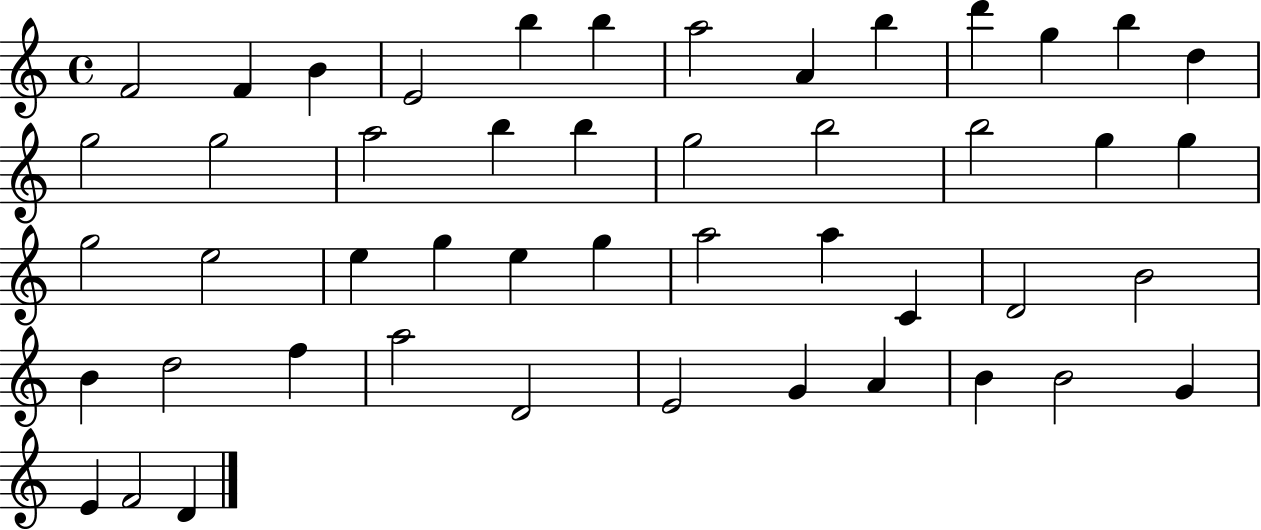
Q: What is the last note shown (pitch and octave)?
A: D4